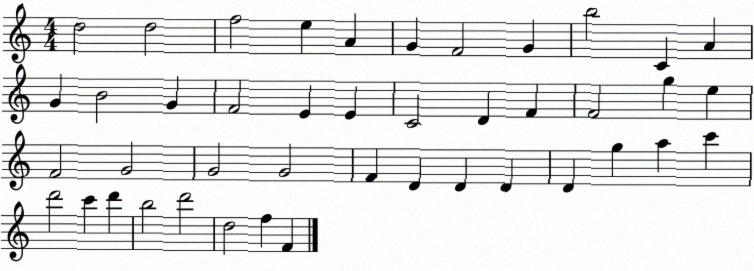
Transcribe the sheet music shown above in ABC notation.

X:1
T:
M:4/4
L:1/8
K:C
d4 d4 | f4 e2 A2 | G2 F4 G2 | b4 C2 A2 |
G2 B4 G2 | F4 E2 E2 | C4 D2 F2 | F4 g2 e2 |
F4 G4 | G4 G4 | F2 D2 D2 D2 | D2 g2 a2 c'2 |
d'4 c'2 d'2 | b4 d'4 | d4 f2 F2 |]